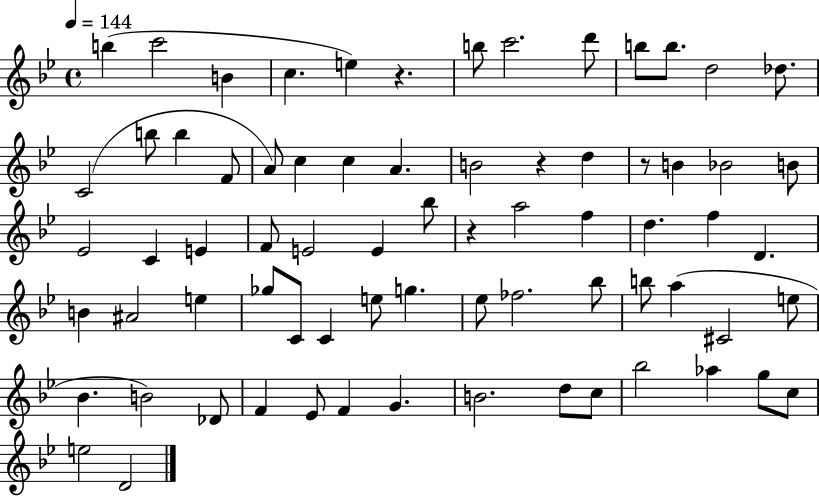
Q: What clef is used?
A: treble